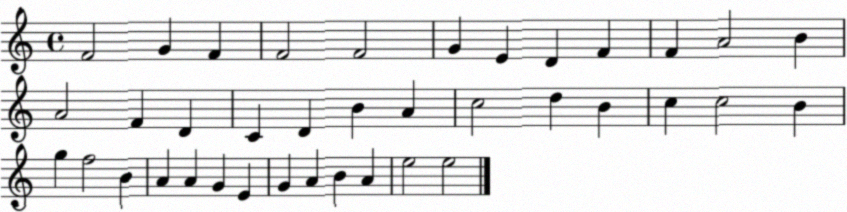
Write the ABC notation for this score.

X:1
T:
M:C
L:1/8
K:C
F4 G2 F2 | F4 F4 | G2 E2 D2 F2 | F2 A4 B2 |
A4 F2 D2 | C2 D2 B2 A2 | c4 d2 B2 | c2 c4 B2 |
g2 f4 B2 | A2 A2 G2 E2 | G2 A2 B2 A2 | e4 e4 |]